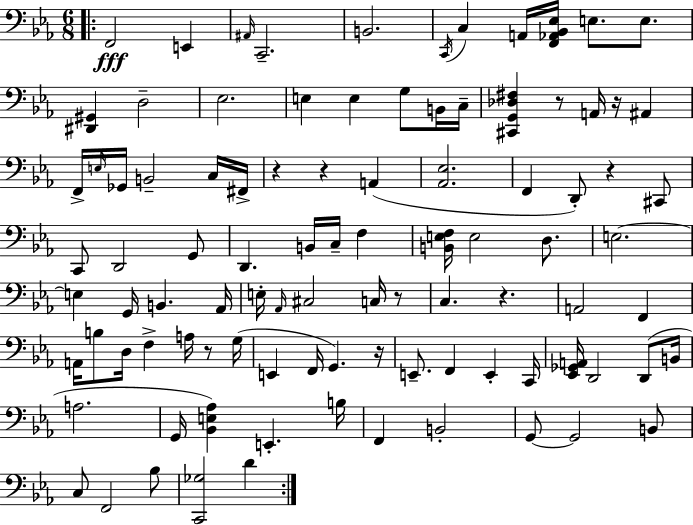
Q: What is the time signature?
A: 6/8